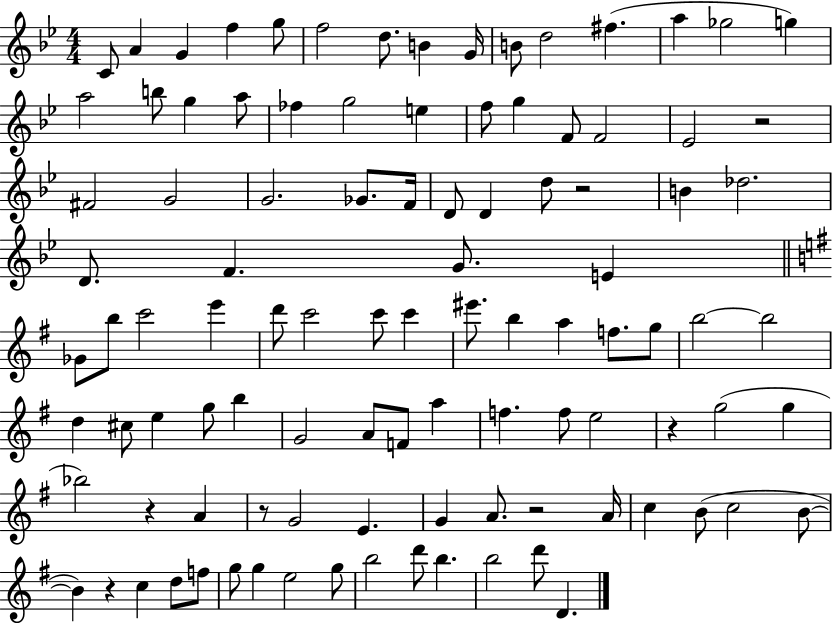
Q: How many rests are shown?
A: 7